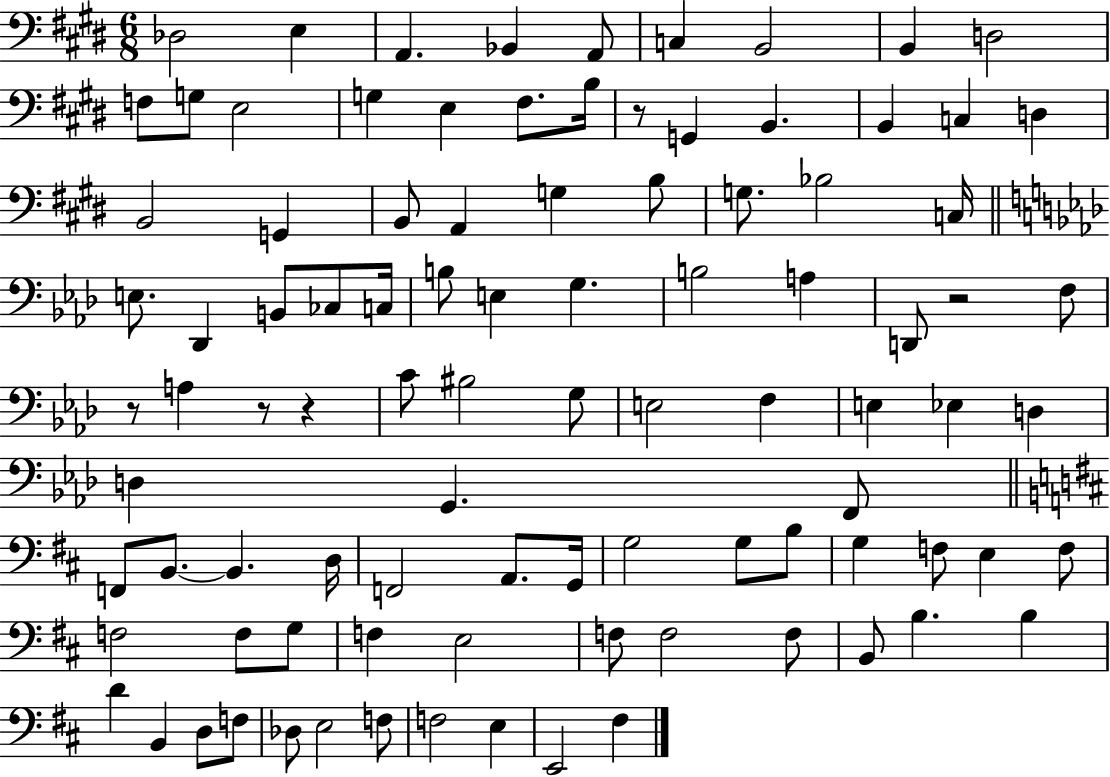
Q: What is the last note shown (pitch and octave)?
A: F#3